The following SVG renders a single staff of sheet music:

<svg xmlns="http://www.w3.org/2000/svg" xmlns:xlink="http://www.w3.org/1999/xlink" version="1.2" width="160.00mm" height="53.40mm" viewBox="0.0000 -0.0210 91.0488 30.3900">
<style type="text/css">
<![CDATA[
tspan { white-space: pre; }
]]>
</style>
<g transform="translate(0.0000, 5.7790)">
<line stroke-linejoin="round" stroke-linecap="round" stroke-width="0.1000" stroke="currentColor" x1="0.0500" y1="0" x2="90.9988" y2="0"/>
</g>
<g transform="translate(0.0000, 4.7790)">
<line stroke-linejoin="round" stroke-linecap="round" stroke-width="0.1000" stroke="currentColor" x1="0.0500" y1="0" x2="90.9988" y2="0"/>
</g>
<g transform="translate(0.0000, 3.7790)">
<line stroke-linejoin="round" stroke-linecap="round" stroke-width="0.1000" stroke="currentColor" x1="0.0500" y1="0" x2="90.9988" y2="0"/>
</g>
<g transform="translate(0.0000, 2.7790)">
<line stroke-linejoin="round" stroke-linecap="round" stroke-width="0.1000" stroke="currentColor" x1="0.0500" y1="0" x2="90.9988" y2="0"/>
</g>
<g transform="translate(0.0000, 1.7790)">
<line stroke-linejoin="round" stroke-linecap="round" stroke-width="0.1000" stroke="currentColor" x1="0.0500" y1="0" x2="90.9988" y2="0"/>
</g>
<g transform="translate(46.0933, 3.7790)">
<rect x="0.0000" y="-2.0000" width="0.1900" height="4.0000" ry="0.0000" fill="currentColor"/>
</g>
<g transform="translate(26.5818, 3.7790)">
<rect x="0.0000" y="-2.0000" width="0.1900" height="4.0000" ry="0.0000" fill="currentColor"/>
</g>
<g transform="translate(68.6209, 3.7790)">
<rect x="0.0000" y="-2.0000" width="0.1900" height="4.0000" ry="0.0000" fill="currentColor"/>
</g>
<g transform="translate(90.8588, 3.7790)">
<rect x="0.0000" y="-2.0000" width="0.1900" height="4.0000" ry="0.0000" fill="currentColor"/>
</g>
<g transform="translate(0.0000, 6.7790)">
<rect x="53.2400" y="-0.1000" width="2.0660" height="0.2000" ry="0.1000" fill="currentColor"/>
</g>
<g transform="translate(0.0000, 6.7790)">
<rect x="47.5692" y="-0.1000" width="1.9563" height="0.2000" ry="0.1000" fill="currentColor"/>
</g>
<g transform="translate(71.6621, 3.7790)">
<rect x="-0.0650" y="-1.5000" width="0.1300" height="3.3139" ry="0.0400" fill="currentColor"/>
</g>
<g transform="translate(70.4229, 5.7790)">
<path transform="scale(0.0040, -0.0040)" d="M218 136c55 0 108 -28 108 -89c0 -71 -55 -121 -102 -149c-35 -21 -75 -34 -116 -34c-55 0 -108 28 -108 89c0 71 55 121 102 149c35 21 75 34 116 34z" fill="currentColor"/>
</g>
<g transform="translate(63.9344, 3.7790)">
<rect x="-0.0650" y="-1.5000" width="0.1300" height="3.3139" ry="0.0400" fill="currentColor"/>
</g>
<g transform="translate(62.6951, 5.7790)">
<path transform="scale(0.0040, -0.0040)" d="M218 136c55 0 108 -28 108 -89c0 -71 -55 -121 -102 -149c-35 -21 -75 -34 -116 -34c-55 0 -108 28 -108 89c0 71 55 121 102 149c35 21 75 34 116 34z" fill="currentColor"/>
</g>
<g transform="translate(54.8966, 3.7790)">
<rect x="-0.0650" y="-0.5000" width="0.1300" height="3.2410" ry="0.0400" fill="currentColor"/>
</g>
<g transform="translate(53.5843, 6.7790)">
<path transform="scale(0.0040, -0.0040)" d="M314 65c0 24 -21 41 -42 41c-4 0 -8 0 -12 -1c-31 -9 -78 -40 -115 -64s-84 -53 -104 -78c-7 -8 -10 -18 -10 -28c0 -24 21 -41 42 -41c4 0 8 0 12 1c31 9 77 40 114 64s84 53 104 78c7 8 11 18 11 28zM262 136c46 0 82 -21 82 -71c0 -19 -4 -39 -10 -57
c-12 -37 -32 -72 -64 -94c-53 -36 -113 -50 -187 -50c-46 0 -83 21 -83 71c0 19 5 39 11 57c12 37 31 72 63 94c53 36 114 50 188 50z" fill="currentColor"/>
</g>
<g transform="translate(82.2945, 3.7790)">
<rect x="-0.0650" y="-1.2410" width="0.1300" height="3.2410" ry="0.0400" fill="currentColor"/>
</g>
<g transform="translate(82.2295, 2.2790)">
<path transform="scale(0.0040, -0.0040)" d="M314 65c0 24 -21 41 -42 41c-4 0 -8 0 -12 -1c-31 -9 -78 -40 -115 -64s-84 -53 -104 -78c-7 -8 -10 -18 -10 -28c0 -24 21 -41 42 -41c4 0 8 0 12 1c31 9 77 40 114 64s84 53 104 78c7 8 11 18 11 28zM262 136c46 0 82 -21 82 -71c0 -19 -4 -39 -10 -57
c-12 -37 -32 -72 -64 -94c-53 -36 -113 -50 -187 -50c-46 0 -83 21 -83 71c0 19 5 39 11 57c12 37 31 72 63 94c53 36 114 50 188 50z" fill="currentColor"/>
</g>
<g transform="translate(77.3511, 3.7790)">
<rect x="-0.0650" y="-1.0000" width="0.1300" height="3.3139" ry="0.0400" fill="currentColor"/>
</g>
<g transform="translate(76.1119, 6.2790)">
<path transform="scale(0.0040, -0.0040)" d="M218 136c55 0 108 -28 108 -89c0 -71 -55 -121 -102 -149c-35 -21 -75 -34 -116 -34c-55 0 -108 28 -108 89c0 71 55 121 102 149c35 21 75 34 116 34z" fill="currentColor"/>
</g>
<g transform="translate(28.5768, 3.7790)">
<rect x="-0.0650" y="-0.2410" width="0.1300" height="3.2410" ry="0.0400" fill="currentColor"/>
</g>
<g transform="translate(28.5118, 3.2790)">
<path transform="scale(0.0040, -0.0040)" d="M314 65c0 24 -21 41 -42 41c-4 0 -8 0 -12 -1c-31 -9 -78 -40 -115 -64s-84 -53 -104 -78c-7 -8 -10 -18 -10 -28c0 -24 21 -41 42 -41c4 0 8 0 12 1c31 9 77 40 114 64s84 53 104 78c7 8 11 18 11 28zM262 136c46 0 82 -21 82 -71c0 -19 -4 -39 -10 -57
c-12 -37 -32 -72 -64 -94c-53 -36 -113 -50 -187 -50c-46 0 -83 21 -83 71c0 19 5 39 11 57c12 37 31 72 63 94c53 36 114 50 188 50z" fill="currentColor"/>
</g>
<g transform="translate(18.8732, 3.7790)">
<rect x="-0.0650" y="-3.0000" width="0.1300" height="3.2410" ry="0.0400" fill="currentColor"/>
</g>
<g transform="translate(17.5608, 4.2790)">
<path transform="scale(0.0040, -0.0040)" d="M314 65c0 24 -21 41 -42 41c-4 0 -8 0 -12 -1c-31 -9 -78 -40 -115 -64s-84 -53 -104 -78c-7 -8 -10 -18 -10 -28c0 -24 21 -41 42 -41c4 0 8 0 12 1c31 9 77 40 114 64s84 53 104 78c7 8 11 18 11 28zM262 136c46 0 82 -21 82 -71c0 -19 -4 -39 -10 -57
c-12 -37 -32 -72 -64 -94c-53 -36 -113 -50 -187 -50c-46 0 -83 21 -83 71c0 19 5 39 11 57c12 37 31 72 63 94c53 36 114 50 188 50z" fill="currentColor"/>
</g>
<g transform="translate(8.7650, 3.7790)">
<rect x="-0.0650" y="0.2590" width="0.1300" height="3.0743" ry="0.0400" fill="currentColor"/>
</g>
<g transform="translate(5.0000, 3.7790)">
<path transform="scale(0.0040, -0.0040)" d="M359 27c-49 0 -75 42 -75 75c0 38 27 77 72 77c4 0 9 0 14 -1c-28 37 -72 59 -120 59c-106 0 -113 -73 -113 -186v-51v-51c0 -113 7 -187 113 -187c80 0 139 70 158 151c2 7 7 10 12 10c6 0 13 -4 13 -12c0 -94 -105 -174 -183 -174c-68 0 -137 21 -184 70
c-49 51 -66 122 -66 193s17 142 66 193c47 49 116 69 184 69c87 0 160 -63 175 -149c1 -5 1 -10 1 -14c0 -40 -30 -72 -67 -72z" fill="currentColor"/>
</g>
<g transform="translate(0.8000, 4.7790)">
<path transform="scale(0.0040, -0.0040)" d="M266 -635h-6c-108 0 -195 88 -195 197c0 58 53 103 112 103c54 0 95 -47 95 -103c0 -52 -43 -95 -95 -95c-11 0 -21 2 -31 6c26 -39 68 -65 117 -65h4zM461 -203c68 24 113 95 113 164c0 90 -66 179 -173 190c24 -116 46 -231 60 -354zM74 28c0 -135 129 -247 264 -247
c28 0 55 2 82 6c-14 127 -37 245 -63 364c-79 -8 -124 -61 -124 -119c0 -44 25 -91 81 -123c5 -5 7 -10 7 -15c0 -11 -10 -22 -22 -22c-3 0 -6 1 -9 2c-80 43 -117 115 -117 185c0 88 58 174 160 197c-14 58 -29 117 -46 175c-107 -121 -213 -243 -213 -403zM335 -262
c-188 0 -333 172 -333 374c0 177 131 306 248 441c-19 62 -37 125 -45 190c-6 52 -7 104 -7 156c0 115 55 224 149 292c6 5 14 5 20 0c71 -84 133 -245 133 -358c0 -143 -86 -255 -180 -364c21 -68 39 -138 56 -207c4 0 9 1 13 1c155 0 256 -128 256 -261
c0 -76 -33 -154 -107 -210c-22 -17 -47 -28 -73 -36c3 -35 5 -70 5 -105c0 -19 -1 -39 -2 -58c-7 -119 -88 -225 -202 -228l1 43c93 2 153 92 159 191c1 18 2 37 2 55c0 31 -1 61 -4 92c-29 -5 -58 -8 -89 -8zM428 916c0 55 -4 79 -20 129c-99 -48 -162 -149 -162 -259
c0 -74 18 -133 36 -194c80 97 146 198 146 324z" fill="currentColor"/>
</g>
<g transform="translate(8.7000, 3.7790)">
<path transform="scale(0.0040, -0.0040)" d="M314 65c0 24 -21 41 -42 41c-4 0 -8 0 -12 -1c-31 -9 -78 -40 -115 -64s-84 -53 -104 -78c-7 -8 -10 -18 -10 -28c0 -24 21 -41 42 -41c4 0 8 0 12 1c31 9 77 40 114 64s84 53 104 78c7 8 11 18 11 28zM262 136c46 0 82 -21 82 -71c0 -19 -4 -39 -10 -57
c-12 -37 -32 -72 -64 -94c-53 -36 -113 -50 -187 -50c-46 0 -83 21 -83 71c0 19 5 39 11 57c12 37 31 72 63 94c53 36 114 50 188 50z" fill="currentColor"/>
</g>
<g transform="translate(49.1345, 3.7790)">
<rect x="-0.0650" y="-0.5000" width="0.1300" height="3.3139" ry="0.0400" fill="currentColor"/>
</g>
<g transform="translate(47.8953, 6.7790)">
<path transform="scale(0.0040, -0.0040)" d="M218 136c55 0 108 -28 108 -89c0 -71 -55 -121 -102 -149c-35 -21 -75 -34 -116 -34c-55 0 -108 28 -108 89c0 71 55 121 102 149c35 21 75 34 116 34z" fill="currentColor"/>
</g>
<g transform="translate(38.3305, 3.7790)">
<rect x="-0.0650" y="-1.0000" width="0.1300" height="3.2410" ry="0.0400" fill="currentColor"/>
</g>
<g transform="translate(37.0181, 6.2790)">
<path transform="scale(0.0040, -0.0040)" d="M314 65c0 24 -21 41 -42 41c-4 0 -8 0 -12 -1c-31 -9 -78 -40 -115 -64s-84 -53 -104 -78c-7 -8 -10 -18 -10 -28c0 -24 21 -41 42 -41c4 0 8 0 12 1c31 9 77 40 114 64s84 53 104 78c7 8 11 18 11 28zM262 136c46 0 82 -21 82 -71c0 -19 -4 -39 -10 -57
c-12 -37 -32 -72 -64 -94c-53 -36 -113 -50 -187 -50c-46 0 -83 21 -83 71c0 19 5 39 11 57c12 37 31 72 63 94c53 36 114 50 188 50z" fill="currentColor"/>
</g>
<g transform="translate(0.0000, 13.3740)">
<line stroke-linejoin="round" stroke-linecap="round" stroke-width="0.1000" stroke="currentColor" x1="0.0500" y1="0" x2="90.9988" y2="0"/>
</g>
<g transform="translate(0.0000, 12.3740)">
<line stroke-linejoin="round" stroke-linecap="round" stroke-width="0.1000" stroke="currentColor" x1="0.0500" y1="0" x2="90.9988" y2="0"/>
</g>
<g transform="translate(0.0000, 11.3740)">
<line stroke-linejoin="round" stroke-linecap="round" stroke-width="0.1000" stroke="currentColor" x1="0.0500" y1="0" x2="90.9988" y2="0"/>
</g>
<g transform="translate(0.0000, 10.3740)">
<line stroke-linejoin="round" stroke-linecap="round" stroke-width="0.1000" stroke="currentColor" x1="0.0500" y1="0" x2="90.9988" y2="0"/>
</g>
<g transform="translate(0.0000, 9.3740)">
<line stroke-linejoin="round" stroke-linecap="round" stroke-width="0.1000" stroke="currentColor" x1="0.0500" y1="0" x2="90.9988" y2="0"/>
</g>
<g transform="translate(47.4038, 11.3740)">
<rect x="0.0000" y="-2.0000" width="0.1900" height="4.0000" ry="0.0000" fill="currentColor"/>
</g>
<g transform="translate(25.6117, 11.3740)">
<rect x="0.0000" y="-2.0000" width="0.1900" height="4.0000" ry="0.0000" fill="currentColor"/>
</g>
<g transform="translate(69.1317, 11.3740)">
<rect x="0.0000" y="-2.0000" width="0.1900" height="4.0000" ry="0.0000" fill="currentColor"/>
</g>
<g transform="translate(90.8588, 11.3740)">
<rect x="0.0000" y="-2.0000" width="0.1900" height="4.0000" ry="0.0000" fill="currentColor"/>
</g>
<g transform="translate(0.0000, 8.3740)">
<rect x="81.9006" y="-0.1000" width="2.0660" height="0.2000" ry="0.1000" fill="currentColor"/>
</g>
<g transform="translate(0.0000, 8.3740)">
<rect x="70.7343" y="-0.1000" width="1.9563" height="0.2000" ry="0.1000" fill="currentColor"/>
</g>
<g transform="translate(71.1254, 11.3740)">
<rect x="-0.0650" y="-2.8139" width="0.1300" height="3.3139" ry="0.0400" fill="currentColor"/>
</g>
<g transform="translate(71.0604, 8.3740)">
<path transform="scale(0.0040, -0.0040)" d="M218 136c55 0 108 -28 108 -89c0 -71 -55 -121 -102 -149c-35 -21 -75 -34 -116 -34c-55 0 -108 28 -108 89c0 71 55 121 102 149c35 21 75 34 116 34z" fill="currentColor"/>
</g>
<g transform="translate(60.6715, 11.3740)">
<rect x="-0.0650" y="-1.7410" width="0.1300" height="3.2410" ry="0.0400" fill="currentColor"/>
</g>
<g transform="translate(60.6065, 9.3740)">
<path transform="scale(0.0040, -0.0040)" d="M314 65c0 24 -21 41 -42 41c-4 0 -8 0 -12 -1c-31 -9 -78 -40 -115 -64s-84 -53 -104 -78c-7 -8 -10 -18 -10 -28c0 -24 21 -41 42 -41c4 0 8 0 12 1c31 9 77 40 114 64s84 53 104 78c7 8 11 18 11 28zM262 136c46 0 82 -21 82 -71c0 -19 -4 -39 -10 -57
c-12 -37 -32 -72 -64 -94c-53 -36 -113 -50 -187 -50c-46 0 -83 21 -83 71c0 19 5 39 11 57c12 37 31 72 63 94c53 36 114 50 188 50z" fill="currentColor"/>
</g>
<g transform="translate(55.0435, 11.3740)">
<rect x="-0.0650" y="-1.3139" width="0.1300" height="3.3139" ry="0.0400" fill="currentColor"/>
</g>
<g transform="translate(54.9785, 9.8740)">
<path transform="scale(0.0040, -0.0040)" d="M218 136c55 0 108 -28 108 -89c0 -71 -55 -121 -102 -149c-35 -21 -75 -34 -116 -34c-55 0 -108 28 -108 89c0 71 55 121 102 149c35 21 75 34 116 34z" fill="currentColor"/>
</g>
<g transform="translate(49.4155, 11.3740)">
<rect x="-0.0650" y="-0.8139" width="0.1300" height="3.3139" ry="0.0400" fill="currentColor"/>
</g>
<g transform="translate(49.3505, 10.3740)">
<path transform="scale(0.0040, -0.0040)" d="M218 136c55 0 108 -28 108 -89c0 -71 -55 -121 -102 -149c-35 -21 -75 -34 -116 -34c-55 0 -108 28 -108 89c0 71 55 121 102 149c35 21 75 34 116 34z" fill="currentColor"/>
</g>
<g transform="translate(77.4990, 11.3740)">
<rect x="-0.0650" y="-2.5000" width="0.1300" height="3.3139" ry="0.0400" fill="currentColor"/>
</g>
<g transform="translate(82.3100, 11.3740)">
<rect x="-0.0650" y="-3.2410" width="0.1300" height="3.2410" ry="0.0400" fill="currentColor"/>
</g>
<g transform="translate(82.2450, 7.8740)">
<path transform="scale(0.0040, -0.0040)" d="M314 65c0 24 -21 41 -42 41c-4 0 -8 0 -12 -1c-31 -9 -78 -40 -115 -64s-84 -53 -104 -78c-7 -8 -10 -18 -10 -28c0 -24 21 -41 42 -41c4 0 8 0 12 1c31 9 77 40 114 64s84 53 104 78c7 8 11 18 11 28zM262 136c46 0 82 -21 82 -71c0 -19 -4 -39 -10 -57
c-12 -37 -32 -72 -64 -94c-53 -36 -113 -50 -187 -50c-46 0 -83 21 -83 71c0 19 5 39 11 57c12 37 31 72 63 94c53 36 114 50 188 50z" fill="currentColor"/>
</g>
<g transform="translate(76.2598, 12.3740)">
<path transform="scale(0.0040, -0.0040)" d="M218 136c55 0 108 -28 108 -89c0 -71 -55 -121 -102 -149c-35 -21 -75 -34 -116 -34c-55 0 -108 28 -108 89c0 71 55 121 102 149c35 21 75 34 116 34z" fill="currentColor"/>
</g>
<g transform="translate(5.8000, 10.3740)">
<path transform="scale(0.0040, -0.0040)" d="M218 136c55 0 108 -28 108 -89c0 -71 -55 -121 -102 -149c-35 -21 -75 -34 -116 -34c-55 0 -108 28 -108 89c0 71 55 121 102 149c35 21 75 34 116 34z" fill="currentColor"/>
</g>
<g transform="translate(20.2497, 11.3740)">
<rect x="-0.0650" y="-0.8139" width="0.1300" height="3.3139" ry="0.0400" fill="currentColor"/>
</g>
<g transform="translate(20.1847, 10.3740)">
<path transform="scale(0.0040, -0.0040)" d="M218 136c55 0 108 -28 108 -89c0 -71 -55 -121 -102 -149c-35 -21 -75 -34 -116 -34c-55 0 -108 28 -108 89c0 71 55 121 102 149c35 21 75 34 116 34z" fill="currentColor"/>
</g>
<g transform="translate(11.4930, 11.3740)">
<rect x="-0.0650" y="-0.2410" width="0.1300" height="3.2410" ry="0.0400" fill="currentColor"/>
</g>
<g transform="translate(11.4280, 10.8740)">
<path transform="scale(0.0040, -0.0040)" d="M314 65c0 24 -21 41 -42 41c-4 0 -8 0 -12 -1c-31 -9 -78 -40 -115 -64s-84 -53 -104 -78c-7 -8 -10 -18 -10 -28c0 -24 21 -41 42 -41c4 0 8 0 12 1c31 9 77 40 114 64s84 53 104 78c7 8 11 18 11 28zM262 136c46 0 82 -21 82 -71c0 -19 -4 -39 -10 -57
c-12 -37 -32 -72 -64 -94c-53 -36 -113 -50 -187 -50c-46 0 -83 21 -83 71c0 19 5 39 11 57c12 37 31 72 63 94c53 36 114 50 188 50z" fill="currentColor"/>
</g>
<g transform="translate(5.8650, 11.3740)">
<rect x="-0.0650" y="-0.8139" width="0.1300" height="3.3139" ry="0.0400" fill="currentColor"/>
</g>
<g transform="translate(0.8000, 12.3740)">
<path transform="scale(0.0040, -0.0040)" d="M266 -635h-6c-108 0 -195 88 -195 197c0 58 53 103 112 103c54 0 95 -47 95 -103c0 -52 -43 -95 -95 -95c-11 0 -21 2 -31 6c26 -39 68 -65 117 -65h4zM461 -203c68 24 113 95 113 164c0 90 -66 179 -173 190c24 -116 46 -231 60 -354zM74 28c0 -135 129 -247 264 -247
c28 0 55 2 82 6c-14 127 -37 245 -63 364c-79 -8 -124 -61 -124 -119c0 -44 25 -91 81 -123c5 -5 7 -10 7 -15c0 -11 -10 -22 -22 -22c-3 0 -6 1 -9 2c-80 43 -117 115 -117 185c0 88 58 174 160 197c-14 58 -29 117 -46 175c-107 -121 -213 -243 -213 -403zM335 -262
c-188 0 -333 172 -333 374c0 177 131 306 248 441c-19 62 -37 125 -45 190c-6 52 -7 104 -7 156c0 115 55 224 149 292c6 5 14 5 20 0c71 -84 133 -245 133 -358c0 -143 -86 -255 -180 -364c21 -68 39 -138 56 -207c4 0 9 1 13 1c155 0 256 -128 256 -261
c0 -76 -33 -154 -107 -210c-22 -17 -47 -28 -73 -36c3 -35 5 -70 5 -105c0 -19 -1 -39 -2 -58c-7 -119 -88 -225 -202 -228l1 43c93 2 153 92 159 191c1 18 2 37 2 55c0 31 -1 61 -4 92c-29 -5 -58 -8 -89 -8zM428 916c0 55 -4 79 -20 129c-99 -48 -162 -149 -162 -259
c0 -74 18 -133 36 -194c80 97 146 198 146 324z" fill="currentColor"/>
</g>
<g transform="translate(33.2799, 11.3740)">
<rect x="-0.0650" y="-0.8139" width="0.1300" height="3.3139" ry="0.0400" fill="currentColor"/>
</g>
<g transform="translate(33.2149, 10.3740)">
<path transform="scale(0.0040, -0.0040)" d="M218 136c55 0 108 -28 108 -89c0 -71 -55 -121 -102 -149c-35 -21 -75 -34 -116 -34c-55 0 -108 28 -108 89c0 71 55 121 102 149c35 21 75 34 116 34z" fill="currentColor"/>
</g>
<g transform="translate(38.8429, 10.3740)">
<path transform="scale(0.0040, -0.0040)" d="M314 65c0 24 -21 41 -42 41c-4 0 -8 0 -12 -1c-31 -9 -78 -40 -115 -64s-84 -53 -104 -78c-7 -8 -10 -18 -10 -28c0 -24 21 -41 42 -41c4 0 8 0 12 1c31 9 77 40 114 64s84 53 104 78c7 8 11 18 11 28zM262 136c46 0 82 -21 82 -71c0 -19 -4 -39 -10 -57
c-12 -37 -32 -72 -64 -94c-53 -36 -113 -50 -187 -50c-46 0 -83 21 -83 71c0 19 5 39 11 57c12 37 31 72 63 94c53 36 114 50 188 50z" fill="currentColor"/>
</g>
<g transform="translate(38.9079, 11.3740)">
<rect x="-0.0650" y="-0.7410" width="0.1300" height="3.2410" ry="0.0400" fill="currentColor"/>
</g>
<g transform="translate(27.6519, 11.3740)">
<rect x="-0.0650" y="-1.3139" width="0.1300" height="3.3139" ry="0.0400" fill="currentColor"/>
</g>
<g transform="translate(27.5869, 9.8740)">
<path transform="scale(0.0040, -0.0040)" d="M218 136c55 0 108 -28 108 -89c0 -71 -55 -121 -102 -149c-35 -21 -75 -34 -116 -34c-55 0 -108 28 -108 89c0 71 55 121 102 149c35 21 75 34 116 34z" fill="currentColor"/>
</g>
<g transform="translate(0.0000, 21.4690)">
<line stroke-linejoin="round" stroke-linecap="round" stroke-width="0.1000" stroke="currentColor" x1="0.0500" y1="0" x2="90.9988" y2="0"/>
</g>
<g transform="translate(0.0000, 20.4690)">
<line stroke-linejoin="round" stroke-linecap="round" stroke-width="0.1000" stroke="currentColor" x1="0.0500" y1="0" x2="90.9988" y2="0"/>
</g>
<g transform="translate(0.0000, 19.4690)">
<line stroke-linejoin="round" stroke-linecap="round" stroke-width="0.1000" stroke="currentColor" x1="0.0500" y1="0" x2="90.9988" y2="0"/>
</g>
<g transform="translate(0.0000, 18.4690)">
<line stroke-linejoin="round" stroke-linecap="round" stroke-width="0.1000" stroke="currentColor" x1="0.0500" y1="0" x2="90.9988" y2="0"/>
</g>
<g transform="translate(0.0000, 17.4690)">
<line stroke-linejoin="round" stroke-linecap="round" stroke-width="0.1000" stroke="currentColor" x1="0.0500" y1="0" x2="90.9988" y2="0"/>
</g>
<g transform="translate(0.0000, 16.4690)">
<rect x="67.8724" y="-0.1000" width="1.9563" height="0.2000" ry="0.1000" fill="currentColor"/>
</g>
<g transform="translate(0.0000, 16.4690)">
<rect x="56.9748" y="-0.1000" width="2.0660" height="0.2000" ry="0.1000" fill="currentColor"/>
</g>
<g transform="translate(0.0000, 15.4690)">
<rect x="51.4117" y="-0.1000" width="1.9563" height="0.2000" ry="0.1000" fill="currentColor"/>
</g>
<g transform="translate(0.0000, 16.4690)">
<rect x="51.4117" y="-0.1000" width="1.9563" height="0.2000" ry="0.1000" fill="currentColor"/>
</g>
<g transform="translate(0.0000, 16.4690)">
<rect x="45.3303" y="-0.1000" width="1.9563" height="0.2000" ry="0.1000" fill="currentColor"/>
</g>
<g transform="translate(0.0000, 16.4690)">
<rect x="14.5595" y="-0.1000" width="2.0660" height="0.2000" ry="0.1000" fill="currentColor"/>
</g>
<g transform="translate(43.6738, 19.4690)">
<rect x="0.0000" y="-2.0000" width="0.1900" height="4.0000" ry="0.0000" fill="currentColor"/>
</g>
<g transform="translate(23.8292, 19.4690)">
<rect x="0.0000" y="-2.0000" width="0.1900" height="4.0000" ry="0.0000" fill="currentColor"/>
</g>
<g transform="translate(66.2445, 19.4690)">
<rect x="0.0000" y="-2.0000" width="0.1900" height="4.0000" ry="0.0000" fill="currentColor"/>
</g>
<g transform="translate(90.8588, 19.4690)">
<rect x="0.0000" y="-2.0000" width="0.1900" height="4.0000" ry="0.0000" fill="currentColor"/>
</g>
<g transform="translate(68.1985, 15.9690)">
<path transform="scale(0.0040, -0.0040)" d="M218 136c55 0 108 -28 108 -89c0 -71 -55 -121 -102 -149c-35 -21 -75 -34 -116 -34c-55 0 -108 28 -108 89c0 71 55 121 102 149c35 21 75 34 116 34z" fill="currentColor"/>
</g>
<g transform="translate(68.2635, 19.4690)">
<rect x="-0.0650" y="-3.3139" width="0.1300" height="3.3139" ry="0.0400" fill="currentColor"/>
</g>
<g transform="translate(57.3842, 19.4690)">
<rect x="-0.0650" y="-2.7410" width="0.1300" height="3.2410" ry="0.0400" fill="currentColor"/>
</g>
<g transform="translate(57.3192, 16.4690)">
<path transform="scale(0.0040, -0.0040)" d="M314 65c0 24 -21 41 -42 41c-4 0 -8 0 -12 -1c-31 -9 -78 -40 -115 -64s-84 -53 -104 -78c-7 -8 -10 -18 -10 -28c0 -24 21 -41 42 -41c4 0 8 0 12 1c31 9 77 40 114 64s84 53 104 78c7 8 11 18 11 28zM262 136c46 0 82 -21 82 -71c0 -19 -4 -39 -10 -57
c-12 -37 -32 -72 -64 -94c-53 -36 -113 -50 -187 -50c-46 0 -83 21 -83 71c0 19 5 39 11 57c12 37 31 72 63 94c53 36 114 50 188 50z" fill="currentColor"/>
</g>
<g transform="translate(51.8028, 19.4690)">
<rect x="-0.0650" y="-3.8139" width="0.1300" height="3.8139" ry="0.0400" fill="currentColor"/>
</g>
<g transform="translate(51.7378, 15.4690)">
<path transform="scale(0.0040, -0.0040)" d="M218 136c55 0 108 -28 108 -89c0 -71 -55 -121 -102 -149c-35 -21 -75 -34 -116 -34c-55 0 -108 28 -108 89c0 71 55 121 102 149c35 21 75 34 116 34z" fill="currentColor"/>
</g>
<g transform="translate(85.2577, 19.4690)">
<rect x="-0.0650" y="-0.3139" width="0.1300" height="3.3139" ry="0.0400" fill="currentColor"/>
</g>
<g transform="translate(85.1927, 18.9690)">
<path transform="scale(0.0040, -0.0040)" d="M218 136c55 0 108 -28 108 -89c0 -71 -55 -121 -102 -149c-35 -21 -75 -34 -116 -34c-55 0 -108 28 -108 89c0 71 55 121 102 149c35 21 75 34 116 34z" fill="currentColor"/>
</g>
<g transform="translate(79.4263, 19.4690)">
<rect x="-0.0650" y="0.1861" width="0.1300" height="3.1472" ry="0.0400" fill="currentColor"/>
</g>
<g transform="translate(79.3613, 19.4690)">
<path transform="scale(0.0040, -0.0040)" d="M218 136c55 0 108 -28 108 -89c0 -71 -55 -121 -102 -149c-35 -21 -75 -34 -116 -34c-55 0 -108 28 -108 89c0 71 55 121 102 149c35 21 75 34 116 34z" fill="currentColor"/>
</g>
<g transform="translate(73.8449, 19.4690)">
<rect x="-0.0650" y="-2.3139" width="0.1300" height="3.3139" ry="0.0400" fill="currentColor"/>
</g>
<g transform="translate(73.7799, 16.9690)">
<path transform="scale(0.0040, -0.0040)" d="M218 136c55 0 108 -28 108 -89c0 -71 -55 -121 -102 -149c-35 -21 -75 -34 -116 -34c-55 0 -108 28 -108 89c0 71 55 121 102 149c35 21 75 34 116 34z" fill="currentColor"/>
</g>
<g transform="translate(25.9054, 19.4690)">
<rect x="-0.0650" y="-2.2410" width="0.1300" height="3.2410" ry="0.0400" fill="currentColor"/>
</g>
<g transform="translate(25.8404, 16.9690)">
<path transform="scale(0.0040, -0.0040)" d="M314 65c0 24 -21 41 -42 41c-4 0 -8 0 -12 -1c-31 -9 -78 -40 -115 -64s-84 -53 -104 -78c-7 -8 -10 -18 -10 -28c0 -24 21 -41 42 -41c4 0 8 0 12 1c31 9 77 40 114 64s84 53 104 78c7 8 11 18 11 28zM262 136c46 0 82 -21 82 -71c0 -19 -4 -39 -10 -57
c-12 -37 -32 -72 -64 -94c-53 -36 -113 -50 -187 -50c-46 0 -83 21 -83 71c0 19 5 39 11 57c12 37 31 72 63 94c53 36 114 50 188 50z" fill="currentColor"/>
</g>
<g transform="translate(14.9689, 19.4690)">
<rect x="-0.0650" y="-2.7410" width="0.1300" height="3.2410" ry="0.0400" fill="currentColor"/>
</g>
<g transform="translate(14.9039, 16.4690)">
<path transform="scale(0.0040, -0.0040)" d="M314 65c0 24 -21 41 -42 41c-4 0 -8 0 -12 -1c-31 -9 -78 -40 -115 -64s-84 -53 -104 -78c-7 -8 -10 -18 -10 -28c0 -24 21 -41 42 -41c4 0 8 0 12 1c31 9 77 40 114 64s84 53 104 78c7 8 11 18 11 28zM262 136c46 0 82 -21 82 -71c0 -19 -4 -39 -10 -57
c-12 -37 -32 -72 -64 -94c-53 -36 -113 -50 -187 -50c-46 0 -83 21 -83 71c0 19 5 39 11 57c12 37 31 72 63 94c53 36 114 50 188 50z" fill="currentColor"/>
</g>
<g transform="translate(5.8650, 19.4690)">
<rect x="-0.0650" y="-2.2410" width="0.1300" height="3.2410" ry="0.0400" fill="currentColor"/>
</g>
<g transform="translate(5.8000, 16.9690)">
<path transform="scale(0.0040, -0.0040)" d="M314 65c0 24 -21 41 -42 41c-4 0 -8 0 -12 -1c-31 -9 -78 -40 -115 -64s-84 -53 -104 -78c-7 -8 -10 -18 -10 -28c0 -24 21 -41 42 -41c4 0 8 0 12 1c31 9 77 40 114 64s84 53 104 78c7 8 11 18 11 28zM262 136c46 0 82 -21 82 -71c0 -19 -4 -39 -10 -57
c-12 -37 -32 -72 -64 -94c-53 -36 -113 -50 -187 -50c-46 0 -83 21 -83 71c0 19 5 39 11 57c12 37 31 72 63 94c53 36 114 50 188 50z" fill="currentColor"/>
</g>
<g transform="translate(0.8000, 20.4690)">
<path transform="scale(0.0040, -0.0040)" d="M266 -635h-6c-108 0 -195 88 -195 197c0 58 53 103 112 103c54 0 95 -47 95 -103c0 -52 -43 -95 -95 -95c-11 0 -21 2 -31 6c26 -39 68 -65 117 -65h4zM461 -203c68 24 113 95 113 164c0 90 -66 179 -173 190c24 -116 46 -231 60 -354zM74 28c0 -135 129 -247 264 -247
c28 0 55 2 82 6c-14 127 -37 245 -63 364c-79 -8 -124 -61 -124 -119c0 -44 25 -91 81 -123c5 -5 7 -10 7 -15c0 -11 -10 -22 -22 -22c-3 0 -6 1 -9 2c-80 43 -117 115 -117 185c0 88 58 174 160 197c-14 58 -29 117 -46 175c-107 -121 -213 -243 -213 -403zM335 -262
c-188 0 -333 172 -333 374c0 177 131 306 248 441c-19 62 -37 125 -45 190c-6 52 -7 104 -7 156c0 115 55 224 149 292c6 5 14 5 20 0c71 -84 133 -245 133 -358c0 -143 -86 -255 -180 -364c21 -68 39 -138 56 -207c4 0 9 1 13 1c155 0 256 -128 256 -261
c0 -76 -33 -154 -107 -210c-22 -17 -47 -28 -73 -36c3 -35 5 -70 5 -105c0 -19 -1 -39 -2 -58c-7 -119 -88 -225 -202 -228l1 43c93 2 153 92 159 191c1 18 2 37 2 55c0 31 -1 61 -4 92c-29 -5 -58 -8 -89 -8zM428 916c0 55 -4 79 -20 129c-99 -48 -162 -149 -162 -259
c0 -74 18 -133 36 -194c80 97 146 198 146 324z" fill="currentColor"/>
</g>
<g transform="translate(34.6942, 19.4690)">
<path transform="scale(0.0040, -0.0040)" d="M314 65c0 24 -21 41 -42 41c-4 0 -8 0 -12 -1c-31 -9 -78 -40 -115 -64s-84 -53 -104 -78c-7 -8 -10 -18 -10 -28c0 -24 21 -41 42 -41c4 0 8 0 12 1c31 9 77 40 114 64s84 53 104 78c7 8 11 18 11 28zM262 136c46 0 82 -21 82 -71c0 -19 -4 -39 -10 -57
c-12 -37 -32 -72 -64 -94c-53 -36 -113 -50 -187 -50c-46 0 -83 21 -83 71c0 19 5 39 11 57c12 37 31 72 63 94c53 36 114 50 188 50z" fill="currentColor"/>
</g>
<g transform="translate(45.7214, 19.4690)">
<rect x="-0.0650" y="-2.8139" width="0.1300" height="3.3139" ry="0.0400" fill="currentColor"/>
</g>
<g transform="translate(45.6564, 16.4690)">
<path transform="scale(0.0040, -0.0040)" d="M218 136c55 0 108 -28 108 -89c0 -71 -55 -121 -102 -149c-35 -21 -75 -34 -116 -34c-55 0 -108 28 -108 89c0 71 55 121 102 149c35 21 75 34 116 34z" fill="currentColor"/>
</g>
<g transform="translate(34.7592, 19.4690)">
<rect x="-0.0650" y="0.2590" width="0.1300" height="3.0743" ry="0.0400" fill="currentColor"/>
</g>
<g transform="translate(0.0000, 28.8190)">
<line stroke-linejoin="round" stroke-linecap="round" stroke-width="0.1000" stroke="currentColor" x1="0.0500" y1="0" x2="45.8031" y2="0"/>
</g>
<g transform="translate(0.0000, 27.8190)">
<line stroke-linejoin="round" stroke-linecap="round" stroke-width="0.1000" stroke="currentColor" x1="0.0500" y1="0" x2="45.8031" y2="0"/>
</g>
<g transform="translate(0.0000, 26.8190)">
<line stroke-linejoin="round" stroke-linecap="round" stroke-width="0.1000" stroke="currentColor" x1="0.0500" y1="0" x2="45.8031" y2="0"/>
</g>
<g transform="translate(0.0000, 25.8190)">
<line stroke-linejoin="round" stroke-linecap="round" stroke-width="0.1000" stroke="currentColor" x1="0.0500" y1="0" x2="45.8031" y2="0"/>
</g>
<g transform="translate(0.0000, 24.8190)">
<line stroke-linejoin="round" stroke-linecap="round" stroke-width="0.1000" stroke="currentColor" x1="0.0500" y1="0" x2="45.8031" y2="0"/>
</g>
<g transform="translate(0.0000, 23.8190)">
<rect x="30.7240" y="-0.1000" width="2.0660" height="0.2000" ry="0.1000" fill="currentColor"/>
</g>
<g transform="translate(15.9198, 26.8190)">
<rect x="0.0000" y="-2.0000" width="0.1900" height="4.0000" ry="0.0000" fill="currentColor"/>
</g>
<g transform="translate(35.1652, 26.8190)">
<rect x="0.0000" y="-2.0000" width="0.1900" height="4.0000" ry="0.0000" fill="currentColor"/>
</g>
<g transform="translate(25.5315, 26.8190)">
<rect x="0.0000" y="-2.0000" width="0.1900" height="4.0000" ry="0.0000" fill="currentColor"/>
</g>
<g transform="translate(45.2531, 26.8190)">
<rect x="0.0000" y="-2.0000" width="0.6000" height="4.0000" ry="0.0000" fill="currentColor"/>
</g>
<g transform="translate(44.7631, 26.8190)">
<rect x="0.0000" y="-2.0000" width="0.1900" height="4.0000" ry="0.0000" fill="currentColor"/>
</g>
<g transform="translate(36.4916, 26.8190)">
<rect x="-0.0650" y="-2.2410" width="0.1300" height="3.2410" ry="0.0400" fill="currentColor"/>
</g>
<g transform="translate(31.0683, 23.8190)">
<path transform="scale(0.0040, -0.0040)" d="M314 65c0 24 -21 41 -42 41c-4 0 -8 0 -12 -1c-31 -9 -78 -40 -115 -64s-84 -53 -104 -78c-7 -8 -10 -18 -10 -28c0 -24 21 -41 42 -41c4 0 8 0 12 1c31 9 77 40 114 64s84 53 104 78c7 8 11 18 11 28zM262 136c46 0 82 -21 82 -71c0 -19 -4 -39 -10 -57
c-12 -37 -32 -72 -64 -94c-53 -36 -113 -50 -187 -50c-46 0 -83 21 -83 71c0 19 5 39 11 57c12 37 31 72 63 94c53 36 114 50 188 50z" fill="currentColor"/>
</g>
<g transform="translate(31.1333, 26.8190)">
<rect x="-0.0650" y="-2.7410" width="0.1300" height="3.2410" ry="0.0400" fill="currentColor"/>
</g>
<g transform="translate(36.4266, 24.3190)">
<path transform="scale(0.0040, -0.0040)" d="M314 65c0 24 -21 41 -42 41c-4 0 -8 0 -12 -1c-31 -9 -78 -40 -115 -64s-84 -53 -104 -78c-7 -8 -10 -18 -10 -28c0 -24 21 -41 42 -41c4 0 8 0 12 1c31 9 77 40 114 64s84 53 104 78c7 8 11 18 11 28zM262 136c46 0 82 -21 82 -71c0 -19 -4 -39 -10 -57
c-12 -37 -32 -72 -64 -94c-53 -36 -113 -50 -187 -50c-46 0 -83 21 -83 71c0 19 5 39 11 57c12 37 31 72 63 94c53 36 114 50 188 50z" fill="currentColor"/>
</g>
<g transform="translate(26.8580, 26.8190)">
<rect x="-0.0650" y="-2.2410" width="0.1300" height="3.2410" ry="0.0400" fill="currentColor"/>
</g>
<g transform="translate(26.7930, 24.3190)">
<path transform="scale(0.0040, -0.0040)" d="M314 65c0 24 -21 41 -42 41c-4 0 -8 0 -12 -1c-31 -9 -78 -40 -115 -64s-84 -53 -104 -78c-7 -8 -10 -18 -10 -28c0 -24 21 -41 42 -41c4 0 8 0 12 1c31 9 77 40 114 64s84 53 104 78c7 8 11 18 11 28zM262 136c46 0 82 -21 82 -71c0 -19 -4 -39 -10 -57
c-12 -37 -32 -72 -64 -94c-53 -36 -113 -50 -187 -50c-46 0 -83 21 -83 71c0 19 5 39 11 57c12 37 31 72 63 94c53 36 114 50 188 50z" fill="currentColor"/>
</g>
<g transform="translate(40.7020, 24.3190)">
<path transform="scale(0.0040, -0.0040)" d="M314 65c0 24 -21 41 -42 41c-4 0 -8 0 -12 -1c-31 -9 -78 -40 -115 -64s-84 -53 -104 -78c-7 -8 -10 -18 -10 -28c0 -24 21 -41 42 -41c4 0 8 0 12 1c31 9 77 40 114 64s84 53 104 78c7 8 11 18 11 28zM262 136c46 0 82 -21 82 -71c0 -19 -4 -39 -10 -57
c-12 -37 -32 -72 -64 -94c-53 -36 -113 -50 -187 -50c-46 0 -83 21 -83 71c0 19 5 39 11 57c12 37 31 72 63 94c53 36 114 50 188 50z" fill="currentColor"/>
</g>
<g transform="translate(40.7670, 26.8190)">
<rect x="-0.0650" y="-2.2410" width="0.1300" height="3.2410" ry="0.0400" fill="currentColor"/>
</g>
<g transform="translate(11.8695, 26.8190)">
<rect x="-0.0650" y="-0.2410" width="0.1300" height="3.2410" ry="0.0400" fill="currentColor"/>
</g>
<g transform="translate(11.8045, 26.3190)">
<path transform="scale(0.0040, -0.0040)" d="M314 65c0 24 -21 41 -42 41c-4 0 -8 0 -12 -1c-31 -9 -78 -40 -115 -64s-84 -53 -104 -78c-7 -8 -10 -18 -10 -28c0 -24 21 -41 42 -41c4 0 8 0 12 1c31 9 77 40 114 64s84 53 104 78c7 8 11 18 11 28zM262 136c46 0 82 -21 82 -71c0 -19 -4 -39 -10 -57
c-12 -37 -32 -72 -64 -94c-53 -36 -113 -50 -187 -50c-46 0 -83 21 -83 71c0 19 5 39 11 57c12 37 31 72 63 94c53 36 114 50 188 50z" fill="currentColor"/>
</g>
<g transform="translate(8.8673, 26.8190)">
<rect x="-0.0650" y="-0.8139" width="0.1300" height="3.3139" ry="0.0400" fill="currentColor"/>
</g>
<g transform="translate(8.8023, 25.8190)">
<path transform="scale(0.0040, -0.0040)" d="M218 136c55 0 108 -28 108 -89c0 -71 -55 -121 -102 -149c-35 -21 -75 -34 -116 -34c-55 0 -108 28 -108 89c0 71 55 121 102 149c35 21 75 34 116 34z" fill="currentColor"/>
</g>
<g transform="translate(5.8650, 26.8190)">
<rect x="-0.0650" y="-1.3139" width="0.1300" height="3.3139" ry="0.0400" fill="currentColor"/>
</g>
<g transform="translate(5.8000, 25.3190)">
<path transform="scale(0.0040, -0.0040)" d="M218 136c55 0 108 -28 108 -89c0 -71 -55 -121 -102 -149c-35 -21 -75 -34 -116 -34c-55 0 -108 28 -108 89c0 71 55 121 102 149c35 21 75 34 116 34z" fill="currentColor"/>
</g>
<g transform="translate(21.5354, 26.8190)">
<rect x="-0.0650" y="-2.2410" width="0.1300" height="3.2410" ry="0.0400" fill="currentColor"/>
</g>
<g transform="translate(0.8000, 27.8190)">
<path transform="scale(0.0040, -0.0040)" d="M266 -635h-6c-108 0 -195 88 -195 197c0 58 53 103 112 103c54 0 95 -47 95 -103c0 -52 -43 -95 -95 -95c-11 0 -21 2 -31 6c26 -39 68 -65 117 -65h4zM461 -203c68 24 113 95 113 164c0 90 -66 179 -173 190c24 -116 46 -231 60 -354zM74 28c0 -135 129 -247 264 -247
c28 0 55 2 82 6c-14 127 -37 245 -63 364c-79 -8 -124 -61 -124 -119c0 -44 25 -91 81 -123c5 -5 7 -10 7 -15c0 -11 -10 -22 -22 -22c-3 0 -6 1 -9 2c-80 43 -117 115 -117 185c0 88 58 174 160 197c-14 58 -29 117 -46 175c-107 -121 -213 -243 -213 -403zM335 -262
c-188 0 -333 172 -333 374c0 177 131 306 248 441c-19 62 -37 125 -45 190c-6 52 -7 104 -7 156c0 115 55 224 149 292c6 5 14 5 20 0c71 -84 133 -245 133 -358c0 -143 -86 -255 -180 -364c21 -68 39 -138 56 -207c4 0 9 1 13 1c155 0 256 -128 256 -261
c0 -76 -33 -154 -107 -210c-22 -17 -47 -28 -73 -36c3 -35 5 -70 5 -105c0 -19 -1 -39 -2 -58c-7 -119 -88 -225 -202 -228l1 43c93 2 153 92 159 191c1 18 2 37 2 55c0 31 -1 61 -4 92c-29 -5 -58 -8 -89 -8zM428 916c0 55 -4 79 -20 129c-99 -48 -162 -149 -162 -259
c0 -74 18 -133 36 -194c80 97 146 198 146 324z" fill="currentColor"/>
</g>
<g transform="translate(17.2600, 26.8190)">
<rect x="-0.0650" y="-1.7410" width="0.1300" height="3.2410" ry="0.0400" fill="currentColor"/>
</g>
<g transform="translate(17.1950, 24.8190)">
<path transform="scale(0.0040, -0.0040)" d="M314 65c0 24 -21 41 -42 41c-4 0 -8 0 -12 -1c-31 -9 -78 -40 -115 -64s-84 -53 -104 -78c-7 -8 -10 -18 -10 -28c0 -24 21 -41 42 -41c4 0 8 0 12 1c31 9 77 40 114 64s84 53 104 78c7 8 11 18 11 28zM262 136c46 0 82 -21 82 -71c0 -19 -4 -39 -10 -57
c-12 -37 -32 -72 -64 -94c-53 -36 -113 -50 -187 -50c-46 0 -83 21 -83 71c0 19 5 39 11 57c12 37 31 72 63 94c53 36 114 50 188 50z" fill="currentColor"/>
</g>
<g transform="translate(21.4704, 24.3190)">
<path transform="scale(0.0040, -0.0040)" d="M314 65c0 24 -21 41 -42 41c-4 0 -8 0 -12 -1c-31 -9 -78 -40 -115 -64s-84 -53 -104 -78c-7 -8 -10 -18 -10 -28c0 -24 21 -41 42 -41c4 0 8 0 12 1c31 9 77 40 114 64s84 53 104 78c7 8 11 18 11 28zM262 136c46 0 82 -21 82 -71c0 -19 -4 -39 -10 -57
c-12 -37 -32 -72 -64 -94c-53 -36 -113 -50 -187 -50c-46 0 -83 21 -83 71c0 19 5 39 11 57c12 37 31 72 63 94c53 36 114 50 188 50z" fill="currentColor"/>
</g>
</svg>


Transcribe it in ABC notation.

X:1
T:
M:C
L:1/8
K:C
B4 A4 | c4 D4 | C2 C4 E2 | E2 D2 e4 |
d2 c4 d2 | e2 d2 d4 | d2 e2 f4 | a2 G2 b4 |
g4 a4 | g4 B4 | a2 c'2 a4 | b2 g2 B2 c2 |
e2 d2 c4 | f4 g4 | g4 a4 | g4 g4 |]